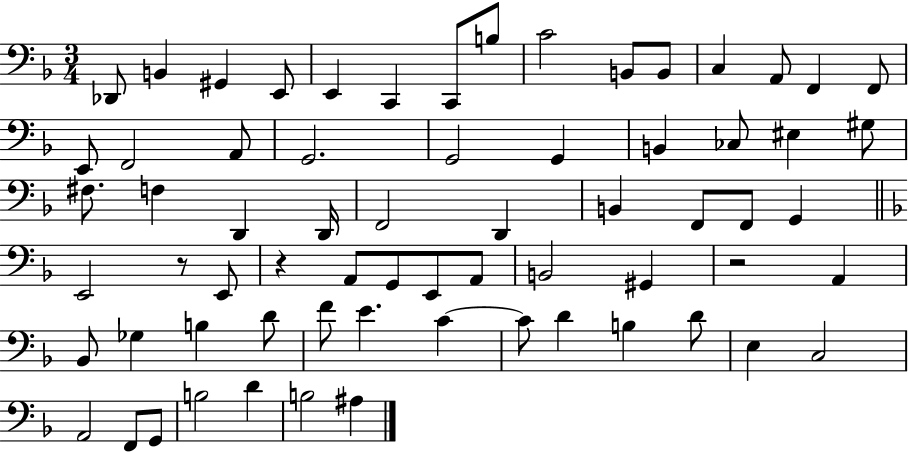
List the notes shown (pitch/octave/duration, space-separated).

Db2/e B2/q G#2/q E2/e E2/q C2/q C2/e B3/e C4/h B2/e B2/e C3/q A2/e F2/q F2/e E2/e F2/h A2/e G2/h. G2/h G2/q B2/q Cb3/e E#3/q G#3/e F#3/e. F3/q D2/q D2/s F2/h D2/q B2/q F2/e F2/e G2/q E2/h R/e E2/e R/q A2/e G2/e E2/e A2/e B2/h G#2/q R/h A2/q Bb2/e Gb3/q B3/q D4/e F4/e E4/q. C4/q C4/e D4/q B3/q D4/e E3/q C3/h A2/h F2/e G2/e B3/h D4/q B3/h A#3/q